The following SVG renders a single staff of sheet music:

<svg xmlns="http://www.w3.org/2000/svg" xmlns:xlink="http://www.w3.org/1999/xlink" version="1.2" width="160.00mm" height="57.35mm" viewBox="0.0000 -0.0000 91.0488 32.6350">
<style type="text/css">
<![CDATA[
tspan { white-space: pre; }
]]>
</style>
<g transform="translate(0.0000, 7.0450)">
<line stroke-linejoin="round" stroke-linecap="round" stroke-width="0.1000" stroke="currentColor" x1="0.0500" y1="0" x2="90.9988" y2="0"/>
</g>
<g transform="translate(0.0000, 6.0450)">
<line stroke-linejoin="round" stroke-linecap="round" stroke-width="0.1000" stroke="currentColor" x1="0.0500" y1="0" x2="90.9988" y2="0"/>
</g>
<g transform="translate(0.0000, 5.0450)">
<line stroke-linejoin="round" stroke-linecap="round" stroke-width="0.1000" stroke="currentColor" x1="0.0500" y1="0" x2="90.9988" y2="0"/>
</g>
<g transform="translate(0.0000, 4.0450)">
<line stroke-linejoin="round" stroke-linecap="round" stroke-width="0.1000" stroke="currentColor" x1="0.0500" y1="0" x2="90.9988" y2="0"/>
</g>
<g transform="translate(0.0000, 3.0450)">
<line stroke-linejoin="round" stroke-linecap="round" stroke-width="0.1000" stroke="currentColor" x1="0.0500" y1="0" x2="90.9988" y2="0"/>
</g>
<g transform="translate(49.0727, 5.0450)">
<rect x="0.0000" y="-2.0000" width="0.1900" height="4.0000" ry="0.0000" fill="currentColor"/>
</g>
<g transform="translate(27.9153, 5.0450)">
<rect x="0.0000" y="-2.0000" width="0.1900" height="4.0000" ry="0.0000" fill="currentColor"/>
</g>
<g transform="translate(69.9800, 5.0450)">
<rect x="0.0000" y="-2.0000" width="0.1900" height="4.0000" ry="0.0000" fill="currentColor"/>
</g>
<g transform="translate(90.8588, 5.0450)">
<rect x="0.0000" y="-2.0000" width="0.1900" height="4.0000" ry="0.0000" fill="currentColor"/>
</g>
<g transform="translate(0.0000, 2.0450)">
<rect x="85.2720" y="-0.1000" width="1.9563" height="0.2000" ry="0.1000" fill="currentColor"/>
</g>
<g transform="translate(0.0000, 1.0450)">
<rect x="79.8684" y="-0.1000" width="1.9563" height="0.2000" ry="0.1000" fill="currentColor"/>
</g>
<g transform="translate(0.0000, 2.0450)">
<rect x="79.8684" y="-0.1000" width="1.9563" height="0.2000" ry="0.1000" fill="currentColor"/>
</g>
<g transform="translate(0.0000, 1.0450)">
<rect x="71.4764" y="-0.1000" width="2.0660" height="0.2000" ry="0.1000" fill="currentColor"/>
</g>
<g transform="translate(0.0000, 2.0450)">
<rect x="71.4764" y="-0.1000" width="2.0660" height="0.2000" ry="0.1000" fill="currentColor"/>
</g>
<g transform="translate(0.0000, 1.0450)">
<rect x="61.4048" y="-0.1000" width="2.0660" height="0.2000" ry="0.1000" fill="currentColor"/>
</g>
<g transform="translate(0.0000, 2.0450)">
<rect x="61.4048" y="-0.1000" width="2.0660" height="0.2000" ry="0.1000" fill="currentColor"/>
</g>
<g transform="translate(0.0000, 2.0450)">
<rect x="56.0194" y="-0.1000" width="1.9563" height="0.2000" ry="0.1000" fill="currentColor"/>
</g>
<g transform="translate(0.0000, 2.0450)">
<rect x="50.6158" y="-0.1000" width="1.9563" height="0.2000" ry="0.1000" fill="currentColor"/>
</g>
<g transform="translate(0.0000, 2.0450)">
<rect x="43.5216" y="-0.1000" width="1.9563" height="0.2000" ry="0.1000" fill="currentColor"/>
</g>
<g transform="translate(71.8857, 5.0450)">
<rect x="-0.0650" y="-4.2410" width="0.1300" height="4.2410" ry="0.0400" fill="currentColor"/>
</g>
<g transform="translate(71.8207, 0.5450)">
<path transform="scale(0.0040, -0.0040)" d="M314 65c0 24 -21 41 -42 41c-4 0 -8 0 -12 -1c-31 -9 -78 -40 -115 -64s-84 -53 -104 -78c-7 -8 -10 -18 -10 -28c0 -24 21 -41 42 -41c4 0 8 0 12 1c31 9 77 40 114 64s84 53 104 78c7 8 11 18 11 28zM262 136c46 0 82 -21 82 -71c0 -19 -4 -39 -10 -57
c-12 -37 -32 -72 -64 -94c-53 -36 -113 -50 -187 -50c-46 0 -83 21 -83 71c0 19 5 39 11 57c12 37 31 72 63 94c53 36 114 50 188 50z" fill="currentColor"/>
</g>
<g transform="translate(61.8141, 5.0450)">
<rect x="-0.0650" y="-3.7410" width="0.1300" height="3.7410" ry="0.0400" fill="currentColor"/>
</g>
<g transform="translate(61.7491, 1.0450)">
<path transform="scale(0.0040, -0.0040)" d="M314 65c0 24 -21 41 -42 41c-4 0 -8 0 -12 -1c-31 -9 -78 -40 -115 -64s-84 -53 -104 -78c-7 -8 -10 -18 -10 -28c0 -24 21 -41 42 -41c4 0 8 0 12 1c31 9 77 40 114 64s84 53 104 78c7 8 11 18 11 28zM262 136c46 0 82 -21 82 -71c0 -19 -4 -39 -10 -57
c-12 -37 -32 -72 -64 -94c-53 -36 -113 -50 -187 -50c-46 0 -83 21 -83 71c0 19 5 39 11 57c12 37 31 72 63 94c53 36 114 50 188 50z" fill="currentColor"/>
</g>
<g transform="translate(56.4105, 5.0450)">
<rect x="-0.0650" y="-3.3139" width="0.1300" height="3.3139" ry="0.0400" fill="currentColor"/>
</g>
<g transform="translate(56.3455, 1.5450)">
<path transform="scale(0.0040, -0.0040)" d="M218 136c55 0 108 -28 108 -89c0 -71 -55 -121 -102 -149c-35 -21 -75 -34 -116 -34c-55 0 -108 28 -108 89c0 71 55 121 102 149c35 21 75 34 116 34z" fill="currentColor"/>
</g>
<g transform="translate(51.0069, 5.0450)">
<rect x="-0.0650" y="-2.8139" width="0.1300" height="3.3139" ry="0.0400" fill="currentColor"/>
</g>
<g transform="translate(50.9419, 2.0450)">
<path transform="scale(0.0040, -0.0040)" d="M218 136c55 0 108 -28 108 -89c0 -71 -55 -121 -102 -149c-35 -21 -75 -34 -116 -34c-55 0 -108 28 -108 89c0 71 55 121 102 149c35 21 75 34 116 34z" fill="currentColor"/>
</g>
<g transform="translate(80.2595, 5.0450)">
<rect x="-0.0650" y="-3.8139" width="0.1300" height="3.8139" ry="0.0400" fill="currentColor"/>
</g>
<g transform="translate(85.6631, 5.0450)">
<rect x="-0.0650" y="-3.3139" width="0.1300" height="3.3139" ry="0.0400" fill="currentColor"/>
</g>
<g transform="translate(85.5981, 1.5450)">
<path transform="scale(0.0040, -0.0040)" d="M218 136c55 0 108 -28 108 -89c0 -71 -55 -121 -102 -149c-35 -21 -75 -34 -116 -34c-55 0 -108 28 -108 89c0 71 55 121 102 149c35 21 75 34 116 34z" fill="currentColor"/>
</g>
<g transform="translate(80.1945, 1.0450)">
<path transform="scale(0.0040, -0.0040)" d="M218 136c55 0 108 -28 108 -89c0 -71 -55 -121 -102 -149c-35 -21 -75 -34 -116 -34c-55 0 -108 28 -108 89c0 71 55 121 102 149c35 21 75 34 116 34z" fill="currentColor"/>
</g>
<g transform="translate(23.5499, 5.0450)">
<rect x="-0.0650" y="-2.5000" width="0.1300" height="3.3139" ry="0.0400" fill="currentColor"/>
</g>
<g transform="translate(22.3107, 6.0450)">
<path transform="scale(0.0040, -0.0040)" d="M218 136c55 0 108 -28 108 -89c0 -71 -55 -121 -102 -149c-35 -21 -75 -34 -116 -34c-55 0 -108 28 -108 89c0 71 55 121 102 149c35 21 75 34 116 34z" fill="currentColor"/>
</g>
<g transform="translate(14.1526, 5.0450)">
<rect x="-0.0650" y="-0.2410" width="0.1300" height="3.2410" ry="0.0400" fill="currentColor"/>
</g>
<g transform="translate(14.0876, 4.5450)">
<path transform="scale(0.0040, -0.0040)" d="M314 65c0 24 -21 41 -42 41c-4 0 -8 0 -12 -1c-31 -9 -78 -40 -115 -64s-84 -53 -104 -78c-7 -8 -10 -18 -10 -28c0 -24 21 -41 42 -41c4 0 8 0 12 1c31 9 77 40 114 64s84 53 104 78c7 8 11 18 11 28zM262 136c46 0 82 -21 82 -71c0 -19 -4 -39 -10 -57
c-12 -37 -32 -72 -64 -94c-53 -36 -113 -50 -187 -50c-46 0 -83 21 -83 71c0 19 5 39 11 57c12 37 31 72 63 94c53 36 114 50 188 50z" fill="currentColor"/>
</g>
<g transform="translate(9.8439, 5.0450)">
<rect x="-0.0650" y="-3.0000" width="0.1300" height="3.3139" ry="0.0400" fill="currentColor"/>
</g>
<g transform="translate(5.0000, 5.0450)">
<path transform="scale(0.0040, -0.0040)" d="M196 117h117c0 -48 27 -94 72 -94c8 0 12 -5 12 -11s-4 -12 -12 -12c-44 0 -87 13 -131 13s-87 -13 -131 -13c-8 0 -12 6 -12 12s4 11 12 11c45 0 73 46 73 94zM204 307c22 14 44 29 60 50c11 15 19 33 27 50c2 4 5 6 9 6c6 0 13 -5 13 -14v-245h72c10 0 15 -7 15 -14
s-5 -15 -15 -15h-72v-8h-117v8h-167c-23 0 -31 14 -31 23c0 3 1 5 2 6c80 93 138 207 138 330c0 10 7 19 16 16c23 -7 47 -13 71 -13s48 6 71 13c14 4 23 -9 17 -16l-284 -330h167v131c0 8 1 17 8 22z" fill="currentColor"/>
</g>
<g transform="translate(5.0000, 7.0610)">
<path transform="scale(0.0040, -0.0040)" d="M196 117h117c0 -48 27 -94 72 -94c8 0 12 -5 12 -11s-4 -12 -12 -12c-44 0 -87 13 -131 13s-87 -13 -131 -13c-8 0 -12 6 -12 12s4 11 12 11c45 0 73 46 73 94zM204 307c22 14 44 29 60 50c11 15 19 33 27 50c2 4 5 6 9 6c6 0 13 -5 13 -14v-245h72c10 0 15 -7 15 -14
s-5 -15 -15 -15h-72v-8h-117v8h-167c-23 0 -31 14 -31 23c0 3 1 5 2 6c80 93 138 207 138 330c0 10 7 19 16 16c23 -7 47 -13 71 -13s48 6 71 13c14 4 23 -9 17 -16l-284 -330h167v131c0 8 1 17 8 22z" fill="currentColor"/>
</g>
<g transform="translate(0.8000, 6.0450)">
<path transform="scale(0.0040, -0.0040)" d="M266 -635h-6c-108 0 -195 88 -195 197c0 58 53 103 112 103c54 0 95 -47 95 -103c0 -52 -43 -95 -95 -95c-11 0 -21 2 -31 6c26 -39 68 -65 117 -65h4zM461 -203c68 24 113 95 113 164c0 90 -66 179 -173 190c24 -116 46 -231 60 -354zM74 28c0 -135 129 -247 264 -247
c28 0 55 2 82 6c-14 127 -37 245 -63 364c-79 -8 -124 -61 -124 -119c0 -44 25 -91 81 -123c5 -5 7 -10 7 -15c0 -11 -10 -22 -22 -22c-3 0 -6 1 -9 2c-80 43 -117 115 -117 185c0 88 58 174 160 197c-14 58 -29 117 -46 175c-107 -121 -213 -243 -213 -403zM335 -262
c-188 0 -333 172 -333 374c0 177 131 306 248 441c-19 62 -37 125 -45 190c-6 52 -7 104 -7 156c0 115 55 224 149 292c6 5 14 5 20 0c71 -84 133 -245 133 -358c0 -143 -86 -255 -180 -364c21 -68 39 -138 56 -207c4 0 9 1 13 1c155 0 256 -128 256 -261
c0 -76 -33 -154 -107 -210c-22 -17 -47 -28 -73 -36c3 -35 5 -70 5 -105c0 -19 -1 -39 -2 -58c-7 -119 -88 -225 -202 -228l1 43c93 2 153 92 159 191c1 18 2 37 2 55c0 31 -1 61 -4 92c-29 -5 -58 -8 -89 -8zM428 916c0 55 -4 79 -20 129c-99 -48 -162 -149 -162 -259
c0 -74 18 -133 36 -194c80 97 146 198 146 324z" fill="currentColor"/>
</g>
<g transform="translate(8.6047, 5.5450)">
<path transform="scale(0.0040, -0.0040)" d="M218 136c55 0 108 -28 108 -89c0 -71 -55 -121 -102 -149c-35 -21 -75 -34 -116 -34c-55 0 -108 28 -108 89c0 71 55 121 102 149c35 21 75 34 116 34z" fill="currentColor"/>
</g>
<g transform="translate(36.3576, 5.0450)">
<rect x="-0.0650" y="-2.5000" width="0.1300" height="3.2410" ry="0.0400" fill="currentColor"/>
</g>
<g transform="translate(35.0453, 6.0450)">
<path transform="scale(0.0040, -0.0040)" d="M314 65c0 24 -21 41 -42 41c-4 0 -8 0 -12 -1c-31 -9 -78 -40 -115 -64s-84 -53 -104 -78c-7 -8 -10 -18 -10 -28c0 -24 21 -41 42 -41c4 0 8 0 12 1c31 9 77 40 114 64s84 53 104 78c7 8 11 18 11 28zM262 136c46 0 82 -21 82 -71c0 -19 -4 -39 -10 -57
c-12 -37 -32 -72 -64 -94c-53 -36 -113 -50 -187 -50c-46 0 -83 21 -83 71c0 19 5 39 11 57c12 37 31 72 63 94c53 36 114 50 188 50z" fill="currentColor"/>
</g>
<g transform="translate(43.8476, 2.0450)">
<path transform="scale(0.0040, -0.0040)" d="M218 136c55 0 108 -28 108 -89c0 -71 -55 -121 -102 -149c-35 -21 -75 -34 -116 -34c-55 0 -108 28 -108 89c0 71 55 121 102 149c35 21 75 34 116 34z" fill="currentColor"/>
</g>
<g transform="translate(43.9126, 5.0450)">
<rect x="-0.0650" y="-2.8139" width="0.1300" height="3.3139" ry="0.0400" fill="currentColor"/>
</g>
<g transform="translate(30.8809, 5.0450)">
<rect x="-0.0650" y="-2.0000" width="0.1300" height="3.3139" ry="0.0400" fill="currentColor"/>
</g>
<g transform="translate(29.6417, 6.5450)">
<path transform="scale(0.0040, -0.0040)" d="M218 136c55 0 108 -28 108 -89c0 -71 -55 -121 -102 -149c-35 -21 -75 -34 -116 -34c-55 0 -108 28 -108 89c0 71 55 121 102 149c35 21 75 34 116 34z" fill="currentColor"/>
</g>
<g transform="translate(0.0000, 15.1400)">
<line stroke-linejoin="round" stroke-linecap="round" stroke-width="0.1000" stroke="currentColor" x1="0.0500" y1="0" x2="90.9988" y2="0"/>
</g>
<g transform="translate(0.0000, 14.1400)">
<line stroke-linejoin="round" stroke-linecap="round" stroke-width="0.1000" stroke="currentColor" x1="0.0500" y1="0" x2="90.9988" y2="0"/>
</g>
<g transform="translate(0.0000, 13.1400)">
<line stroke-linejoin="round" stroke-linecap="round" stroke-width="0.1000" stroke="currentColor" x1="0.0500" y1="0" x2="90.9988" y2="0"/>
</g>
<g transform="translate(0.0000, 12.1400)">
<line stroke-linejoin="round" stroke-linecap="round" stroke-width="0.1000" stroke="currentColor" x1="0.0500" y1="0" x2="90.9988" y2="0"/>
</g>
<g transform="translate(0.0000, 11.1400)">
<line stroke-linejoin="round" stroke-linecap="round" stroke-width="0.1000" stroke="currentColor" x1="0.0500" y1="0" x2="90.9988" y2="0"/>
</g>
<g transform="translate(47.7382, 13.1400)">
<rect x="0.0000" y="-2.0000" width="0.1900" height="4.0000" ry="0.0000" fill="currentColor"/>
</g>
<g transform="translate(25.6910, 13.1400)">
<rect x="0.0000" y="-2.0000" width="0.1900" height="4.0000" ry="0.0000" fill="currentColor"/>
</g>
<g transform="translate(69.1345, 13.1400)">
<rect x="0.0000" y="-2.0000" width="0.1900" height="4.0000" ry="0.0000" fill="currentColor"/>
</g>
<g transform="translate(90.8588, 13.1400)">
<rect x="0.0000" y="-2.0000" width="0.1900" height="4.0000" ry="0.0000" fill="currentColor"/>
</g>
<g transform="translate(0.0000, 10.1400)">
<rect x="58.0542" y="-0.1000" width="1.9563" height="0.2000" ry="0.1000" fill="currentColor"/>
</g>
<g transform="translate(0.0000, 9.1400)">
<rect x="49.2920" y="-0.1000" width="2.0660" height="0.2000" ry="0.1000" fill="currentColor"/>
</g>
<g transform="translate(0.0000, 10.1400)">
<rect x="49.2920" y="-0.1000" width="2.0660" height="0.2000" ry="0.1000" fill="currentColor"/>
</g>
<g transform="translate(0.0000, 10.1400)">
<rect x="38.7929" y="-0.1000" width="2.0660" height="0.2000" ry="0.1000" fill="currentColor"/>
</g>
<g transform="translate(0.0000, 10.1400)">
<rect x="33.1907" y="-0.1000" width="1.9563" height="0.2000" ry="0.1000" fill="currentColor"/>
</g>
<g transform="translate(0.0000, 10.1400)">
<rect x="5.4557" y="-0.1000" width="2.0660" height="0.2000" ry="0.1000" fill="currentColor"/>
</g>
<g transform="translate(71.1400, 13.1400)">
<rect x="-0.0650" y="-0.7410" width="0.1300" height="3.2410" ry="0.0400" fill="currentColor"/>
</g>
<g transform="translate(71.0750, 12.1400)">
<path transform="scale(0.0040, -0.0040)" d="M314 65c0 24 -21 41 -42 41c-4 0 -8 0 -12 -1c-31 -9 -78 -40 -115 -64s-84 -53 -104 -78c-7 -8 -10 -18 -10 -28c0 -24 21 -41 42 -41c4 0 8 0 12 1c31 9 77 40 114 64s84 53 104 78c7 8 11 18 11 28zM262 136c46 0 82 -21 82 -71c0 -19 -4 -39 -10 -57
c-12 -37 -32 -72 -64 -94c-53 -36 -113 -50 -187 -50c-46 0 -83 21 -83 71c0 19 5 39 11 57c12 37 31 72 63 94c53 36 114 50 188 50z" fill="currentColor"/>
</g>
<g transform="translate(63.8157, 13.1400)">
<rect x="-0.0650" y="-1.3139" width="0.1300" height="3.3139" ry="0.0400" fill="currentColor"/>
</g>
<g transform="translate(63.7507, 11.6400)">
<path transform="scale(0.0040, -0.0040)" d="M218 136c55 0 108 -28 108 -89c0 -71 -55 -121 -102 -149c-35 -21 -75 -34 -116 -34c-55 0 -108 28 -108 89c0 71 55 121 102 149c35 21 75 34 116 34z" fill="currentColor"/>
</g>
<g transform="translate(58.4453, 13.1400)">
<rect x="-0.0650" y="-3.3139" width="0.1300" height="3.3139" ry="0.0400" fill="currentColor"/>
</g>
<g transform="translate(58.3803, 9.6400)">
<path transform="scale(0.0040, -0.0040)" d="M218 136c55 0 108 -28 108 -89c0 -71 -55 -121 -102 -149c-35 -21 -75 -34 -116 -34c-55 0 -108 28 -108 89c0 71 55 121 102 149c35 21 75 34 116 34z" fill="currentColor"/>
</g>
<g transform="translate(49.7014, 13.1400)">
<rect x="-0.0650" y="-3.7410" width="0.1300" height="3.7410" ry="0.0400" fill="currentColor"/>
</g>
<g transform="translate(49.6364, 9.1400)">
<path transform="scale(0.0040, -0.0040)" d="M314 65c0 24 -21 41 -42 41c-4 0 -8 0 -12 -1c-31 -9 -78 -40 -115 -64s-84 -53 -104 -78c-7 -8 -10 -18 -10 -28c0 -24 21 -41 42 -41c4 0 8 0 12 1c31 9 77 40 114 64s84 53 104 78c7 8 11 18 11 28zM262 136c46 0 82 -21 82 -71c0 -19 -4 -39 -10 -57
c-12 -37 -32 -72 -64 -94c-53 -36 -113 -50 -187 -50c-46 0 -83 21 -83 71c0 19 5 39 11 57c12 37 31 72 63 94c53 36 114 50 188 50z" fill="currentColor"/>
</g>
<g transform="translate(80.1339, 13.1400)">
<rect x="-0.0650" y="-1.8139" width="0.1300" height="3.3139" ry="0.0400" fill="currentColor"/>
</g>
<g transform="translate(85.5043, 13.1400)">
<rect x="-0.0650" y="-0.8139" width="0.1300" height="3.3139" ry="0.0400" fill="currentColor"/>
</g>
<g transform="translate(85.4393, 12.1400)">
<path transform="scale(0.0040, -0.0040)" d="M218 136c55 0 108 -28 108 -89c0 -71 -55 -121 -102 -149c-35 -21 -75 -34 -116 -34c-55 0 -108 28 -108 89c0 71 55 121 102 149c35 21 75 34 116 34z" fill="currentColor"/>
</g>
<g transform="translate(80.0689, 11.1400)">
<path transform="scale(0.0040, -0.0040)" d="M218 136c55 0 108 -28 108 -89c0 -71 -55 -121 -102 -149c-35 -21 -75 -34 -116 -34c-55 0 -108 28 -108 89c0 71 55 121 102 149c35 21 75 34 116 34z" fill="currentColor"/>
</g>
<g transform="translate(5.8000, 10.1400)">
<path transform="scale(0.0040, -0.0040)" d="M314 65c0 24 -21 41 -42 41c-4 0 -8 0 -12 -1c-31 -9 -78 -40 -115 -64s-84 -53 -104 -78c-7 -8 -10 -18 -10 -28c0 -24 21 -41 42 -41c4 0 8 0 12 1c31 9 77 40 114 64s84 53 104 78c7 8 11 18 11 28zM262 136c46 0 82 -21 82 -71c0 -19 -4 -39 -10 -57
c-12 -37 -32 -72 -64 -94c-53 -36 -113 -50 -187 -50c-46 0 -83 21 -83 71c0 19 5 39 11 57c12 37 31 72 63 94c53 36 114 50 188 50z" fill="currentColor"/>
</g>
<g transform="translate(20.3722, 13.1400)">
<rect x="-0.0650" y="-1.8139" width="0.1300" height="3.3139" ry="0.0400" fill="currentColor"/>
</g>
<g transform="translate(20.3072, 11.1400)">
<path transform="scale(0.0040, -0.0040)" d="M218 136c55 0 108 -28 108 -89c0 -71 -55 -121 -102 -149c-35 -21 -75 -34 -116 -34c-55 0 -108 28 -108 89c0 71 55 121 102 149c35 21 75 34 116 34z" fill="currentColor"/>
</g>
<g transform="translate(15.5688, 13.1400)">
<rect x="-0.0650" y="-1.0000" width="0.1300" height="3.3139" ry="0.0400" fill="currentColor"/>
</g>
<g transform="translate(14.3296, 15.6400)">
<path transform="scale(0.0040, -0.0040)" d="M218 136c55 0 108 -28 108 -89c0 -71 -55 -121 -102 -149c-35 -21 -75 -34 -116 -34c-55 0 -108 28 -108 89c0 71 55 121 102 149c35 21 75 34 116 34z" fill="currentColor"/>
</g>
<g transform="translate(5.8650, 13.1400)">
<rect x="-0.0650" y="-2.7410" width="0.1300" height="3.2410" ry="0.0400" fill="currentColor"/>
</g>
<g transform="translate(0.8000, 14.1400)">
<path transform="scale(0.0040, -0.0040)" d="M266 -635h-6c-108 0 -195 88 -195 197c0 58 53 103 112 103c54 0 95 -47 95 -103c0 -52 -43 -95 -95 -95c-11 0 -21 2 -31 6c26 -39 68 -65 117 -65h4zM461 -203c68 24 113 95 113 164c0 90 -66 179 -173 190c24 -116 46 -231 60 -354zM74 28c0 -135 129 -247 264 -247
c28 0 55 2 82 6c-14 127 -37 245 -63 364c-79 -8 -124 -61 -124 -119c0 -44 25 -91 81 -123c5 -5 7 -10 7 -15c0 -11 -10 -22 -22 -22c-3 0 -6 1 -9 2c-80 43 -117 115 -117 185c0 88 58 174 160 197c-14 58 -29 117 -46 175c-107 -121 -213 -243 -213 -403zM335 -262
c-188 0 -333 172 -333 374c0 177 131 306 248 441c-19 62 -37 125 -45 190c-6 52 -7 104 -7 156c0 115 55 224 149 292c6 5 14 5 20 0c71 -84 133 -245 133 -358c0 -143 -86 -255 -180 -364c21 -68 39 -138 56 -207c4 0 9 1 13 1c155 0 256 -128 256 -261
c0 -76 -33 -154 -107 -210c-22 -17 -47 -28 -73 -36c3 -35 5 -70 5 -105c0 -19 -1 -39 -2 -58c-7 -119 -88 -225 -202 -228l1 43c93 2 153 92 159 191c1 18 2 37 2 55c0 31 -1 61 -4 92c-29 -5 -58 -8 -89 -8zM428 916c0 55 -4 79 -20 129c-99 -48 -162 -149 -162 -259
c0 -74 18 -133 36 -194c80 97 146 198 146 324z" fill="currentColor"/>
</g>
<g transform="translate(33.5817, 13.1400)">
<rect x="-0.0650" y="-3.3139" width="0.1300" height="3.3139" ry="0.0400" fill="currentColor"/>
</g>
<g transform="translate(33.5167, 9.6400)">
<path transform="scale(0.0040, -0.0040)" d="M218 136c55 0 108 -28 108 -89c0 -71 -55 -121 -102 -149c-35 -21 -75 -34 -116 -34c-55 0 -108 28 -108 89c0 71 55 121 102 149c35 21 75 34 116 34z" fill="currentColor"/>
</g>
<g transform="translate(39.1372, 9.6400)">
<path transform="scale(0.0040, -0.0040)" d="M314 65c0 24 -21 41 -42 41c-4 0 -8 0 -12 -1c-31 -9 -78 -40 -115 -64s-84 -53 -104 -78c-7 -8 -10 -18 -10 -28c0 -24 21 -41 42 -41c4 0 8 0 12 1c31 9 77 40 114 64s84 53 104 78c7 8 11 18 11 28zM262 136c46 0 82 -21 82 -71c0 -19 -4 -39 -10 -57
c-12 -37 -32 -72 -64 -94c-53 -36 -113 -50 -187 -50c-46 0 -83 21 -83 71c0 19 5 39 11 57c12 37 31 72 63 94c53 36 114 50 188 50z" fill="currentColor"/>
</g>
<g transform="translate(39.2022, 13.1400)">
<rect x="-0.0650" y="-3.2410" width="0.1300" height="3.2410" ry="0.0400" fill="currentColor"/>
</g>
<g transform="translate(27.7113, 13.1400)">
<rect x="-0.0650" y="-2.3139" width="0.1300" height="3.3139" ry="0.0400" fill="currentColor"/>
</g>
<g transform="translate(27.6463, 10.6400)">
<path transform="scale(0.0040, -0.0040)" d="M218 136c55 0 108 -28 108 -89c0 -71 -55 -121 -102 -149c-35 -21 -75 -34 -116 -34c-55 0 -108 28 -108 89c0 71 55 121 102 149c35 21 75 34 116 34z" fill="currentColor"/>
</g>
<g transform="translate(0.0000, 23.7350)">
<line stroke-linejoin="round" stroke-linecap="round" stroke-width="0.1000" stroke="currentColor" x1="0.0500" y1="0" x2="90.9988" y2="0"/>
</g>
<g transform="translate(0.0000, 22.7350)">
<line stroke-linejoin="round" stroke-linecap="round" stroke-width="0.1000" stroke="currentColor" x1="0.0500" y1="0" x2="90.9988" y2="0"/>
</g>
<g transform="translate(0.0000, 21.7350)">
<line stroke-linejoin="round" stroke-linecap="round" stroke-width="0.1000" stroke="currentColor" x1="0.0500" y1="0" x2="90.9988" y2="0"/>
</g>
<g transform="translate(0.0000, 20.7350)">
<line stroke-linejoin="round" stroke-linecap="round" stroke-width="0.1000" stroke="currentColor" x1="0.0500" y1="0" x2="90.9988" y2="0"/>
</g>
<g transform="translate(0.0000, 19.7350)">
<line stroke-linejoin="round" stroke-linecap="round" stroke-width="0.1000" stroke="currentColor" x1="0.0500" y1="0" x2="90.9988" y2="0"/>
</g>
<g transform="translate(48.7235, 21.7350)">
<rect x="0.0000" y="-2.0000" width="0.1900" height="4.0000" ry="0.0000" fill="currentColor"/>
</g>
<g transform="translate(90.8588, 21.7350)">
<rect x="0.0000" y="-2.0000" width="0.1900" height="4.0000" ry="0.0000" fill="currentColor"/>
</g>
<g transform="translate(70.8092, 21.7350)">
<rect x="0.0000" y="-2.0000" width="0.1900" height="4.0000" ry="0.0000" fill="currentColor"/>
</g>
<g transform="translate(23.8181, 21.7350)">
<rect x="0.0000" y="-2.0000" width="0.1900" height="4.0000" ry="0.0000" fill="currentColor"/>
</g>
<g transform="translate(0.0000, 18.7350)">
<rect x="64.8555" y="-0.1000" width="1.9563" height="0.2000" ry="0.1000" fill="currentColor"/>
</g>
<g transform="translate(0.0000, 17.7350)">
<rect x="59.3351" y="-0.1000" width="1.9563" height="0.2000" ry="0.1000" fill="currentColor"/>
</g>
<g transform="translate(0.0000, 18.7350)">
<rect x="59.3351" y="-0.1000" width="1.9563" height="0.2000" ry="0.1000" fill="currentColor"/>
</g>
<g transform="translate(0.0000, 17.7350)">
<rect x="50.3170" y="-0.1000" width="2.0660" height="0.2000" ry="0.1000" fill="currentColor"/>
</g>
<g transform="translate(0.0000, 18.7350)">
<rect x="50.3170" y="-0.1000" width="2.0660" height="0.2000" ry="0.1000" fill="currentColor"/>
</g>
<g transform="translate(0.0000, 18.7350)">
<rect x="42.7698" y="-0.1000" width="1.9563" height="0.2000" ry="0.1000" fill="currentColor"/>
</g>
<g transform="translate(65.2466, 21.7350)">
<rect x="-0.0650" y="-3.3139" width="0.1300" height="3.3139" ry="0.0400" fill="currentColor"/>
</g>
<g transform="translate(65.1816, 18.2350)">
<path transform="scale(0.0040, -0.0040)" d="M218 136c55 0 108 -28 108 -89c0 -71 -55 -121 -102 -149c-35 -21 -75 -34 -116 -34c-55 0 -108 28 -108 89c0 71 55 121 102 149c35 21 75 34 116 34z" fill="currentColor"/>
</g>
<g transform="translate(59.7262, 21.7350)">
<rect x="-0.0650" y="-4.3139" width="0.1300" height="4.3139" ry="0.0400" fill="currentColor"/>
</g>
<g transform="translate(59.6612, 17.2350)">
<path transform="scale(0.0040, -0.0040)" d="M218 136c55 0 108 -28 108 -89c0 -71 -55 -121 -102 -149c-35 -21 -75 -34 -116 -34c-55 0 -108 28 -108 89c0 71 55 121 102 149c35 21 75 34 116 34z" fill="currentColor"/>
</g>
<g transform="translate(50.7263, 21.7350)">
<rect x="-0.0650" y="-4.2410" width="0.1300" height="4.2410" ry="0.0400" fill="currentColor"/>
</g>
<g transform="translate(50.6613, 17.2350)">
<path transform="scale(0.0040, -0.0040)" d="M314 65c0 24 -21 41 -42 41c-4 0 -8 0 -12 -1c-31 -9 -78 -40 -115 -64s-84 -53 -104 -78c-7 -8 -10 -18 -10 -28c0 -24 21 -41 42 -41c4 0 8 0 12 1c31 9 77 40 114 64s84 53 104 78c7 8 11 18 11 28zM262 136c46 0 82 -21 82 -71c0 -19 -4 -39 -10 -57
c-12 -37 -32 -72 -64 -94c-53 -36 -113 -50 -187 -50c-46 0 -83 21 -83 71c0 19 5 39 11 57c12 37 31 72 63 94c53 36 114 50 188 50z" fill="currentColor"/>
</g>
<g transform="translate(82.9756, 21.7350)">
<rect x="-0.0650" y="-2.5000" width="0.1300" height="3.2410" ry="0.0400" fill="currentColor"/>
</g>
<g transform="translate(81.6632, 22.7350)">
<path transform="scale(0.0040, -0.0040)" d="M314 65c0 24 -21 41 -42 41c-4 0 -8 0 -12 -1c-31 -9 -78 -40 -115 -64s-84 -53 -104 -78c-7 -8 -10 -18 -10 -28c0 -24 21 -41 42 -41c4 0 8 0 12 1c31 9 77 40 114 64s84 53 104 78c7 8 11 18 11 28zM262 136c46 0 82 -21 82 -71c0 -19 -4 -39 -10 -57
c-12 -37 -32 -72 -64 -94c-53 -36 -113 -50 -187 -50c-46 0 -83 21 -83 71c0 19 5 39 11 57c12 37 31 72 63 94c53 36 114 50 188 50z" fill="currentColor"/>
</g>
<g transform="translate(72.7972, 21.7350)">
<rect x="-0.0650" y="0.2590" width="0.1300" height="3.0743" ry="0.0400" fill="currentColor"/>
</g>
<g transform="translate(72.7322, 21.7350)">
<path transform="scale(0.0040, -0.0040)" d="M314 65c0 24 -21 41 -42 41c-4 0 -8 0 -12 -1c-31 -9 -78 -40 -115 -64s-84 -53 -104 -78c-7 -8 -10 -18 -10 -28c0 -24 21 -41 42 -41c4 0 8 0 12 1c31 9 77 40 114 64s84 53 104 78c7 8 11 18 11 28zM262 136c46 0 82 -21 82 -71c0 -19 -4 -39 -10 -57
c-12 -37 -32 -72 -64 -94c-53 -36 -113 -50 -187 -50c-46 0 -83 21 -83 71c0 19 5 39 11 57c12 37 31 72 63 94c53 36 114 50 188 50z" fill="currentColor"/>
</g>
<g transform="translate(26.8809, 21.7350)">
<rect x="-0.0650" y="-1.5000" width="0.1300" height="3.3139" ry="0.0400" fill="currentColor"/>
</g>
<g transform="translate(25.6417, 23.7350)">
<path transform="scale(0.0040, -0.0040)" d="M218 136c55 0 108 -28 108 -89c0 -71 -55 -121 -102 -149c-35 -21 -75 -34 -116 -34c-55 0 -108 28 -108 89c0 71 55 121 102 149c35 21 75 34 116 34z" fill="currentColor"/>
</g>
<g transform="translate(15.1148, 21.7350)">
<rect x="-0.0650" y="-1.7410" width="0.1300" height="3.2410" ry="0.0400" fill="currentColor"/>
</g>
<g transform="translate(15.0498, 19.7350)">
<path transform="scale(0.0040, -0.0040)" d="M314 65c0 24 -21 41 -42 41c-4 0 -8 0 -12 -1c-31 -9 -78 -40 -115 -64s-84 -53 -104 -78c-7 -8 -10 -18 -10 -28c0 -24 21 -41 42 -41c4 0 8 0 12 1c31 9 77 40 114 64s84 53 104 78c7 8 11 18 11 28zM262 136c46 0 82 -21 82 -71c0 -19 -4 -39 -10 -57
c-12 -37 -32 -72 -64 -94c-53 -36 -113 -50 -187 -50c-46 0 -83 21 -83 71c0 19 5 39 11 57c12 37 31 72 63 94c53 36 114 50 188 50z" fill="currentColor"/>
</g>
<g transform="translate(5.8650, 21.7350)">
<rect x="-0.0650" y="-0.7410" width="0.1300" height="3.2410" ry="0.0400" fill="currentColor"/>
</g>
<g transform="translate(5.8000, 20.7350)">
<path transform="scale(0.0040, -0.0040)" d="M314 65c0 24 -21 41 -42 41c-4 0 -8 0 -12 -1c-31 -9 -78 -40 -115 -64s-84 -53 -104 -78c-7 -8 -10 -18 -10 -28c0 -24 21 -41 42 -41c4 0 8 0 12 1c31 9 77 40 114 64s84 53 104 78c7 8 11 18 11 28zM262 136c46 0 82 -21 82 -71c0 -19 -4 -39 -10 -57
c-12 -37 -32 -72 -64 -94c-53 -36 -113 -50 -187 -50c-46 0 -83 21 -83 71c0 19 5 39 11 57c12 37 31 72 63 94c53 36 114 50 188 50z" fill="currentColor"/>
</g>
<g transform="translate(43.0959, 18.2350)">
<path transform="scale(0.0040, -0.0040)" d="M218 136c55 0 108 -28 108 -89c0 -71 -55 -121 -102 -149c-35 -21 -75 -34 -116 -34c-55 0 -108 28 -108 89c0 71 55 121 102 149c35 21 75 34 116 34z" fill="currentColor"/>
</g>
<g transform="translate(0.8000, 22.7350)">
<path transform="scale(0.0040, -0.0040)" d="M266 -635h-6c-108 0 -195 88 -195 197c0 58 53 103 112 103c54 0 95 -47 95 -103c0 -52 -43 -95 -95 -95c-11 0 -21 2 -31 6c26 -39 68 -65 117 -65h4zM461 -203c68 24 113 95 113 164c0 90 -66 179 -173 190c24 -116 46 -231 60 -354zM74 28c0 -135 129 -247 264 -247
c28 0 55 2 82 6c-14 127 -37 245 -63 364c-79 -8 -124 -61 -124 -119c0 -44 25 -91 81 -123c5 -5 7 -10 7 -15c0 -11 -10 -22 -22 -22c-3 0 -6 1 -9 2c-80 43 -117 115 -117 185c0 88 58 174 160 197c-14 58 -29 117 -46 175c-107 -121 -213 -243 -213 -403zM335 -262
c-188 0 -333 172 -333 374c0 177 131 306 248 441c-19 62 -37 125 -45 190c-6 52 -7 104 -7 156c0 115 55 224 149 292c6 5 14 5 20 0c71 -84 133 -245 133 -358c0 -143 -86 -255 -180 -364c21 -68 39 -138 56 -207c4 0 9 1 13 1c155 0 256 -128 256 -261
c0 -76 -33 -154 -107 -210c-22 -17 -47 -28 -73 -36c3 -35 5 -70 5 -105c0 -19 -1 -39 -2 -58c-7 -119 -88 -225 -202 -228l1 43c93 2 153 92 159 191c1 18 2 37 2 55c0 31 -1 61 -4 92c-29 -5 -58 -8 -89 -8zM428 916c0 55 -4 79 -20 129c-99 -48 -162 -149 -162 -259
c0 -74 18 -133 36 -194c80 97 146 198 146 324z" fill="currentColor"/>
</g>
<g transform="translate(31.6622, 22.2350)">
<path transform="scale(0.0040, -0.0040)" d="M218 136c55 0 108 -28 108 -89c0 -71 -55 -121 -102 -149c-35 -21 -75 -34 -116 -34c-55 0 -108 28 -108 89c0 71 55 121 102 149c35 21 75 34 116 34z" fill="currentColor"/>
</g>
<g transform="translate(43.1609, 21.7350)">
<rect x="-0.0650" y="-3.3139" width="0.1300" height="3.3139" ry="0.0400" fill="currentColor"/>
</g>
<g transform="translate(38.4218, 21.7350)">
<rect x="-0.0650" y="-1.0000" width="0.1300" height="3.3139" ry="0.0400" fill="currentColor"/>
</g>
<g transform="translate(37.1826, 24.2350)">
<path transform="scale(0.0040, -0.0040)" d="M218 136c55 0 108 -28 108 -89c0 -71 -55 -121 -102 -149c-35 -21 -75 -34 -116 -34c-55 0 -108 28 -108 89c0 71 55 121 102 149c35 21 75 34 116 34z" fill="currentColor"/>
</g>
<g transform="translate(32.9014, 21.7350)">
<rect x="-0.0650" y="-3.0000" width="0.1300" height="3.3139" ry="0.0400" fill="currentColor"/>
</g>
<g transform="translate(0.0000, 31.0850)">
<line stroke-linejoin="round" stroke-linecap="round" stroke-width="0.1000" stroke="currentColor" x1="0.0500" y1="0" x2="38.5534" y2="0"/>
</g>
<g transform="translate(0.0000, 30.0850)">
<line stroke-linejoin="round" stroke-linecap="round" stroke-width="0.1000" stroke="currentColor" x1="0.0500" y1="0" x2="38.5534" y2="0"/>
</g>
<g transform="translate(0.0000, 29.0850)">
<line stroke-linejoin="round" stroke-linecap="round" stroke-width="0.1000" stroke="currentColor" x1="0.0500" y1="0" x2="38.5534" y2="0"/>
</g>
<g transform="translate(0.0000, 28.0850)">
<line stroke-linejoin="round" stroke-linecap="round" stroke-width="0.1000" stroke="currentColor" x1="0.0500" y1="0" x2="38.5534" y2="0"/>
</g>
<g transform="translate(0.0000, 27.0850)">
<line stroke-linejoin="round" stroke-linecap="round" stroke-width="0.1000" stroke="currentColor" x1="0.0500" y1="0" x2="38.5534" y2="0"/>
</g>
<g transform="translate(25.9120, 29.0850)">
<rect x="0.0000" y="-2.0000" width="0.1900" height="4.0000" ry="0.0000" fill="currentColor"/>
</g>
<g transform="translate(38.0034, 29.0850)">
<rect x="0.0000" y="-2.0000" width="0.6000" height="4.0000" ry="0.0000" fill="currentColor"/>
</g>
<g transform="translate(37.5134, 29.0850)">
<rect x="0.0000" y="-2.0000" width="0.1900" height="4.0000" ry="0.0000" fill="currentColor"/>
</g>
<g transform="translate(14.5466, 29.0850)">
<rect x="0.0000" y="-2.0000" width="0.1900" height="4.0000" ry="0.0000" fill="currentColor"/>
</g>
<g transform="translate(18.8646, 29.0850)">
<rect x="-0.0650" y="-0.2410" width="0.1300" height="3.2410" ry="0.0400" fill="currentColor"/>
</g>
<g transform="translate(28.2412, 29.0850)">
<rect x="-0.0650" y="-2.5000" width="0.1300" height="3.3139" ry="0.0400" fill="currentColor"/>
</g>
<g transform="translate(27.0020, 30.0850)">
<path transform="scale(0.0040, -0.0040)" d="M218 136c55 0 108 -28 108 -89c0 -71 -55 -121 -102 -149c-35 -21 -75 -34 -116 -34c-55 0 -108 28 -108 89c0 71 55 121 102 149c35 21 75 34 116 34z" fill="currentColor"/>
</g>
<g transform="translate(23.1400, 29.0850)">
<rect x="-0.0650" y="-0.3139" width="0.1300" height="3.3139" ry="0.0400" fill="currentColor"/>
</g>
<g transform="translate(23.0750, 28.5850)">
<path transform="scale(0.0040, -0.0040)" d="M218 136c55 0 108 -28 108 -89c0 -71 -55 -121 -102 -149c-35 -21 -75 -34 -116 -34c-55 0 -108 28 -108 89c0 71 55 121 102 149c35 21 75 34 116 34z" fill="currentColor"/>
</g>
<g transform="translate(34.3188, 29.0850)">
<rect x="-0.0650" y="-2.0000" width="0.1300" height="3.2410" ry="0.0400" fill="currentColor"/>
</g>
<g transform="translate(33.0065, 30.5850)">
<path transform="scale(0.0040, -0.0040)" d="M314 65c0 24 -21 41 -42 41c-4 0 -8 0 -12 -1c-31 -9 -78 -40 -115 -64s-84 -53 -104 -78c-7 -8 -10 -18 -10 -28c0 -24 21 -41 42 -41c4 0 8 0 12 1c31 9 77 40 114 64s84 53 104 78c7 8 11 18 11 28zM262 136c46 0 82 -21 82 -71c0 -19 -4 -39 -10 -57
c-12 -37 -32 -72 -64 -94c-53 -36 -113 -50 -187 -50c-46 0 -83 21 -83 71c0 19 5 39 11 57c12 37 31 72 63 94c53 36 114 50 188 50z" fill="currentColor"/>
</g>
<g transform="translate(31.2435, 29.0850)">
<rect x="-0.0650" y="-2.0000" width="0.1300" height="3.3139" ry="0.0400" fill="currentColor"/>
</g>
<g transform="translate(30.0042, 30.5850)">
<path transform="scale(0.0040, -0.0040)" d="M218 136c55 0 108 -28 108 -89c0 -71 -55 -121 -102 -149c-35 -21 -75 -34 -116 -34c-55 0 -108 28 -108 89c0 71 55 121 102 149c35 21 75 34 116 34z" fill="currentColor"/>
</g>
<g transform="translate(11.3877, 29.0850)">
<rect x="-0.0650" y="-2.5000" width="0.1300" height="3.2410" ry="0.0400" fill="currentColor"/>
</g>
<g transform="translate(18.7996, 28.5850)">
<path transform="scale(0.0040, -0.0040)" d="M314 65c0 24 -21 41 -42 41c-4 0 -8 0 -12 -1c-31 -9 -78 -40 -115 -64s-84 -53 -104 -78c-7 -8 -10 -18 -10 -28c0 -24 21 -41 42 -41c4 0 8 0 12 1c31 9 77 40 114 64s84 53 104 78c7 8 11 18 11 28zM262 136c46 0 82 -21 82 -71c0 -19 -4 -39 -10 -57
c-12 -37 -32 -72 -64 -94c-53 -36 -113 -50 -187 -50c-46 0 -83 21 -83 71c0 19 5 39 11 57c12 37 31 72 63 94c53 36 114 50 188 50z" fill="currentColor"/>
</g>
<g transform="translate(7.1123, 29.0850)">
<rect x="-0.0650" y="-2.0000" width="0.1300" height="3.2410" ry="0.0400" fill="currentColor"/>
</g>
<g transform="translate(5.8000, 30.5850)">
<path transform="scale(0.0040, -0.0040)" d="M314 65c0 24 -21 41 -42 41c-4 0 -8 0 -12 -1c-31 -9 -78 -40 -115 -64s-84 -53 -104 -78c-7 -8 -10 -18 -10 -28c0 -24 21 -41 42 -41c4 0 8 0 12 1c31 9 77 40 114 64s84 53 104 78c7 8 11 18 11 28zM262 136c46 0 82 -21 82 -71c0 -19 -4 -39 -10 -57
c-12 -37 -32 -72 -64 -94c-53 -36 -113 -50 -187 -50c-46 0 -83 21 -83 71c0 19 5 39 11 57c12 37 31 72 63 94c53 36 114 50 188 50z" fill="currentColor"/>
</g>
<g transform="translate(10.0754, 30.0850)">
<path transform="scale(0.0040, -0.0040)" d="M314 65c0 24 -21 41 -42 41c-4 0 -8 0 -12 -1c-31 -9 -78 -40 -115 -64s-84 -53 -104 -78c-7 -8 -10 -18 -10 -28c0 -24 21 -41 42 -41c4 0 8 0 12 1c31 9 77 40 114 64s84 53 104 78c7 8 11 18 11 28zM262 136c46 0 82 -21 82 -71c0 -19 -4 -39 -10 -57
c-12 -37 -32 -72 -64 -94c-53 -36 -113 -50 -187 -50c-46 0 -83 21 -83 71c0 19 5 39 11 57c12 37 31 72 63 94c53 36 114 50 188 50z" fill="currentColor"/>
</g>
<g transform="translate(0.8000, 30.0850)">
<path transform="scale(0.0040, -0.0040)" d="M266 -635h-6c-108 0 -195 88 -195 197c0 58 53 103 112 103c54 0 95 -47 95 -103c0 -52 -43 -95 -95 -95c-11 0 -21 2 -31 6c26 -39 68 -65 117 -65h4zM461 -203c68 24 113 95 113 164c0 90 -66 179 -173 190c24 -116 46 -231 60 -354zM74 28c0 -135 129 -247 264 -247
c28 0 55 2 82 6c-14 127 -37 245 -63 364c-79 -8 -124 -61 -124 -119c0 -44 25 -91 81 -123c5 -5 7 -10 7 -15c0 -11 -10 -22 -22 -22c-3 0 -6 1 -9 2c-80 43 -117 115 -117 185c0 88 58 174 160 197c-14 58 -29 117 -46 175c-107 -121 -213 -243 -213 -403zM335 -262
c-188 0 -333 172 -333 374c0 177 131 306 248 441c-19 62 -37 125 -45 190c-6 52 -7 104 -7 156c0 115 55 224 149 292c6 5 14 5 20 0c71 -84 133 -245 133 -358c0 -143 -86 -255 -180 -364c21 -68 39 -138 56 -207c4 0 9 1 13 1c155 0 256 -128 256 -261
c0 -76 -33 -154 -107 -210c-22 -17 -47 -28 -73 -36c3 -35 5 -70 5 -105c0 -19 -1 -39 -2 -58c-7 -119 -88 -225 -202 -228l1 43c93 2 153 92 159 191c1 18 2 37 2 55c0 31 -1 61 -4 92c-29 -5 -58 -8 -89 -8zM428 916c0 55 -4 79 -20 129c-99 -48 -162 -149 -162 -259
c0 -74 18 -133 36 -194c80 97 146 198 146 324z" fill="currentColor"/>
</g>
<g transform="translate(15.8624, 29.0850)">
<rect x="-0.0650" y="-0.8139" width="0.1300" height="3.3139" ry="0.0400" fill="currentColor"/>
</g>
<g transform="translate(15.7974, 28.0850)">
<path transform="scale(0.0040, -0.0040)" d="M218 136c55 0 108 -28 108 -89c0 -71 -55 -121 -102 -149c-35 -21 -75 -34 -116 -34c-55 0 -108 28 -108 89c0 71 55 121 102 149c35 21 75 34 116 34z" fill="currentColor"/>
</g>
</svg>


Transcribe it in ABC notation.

X:1
T:
M:4/4
L:1/8
K:C
A2 c4 G2 | F2 G4 a2 | a2 b2 c'4 | d'4 c'2 b2 |
a4 D2 f2 | g2 b2 b4 | c'4 b2 e2 | d4 f2 d2 |
d4 f4 | E2 A2 D2 b2 | d'4 d'2 b2 | B4 G4 |
F4 G4 | d2 c4 c2 | G2 F2 F4 |]